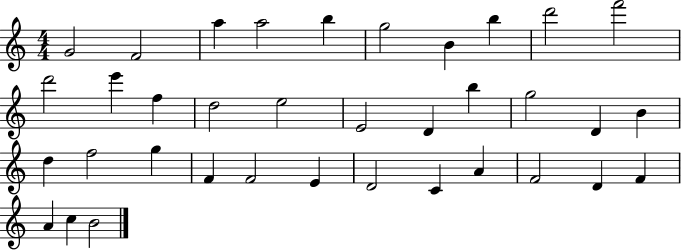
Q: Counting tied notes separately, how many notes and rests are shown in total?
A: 36